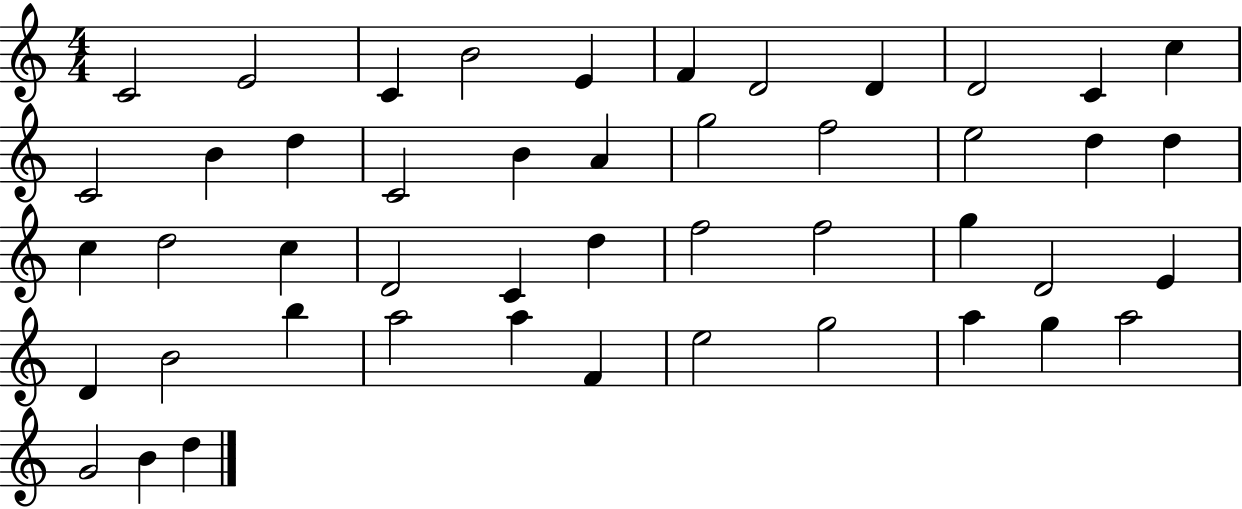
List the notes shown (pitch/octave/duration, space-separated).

C4/h E4/h C4/q B4/h E4/q F4/q D4/h D4/q D4/h C4/q C5/q C4/h B4/q D5/q C4/h B4/q A4/q G5/h F5/h E5/h D5/q D5/q C5/q D5/h C5/q D4/h C4/q D5/q F5/h F5/h G5/q D4/h E4/q D4/q B4/h B5/q A5/h A5/q F4/q E5/h G5/h A5/q G5/q A5/h G4/h B4/q D5/q